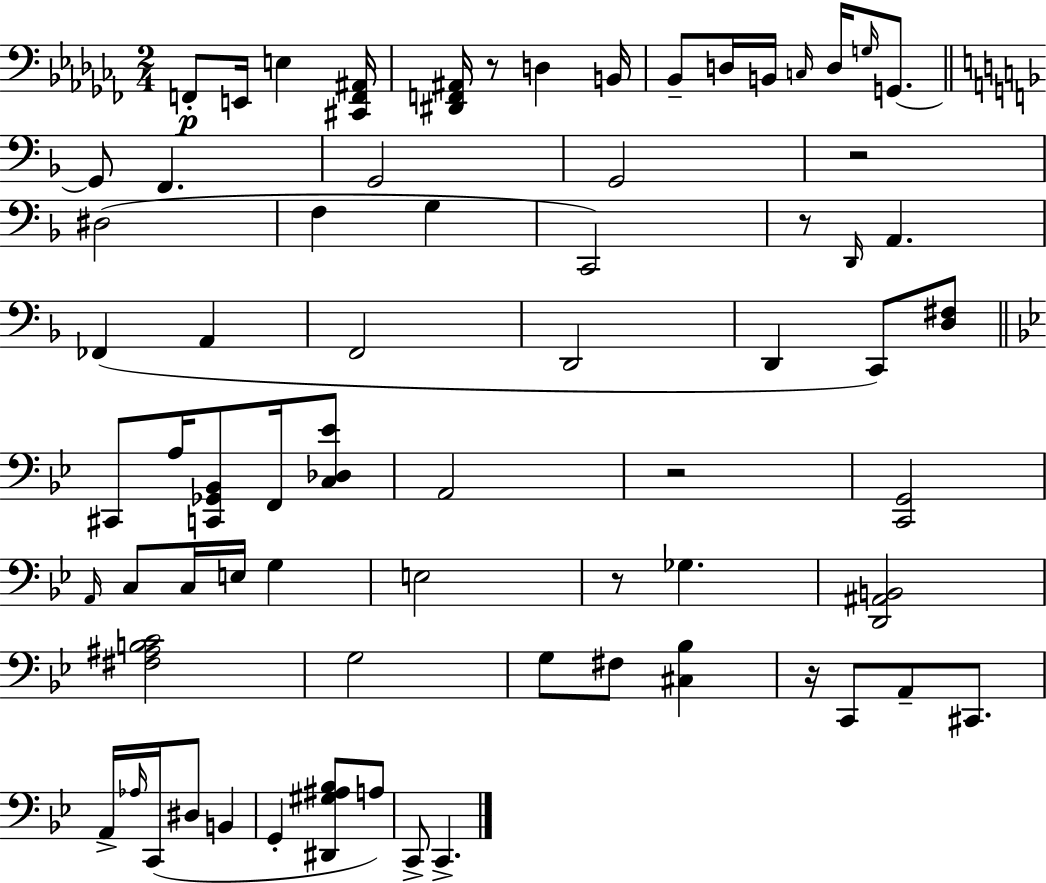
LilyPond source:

{
  \clef bass
  \numericTimeSignature
  \time 2/4
  \key aes \minor
  f,8-.\p e,16 e4 <cis, f, ais,>16 | <dis, f, ais,>16 r8 d4 b,16 | bes,8-- d16 b,16 \grace { c16 } d16 \grace { g16 } g,8.~ | \bar "||" \break \key f \major g,8 f,4. | g,2 | g,2 | r2 | \break dis2( | f4 g4 | c,2) | r8 \grace { d,16 } a,4. | \break fes,4( a,4 | f,2 | d,2 | d,4 c,8) <d fis>8 | \break \bar "||" \break \key bes \major cis,8 a16 <c, ges, bes,>8 f,16 <c des ees'>8 | a,2 | r2 | <c, g,>2 | \break \grace { a,16 } c8 c16 e16 g4 | e2 | r8 ges4. | <d, ais, b,>2 | \break <fis ais b c'>2 | g2 | g8 fis8 <cis bes>4 | r16 c,8 a,8-- cis,8. | \break a,16-> \grace { aes16 } c,16( dis8 b,4 | g,4-. <dis, gis ais bes>8 a8) | c,8-> c,4.-> | \bar "|."
}